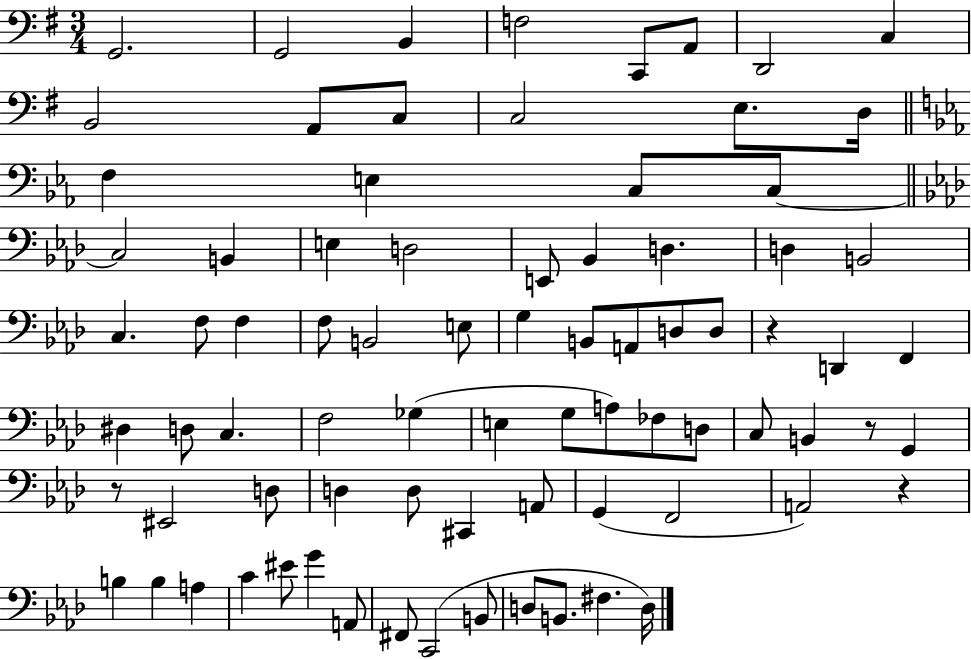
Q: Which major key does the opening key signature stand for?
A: G major